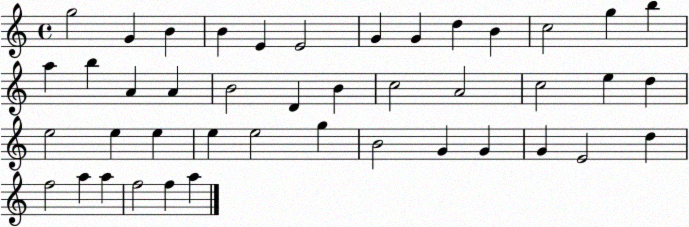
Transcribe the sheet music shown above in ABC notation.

X:1
T:
M:C
L:1/8
K:C
g4 G2 B2 | B2 E2 E4 | G2 G2 d2 B2 | c4 g2 b2 |
a2 b2 A2 A2 | B4 D2 B2 | c4 A4 | c4 e2 d2 |
e4 e2 e2 | e2 e4 g2 | B4 G2 G2 | G2 E4 d2 |
f4 a2 a2 | f4 f2 a2 |]